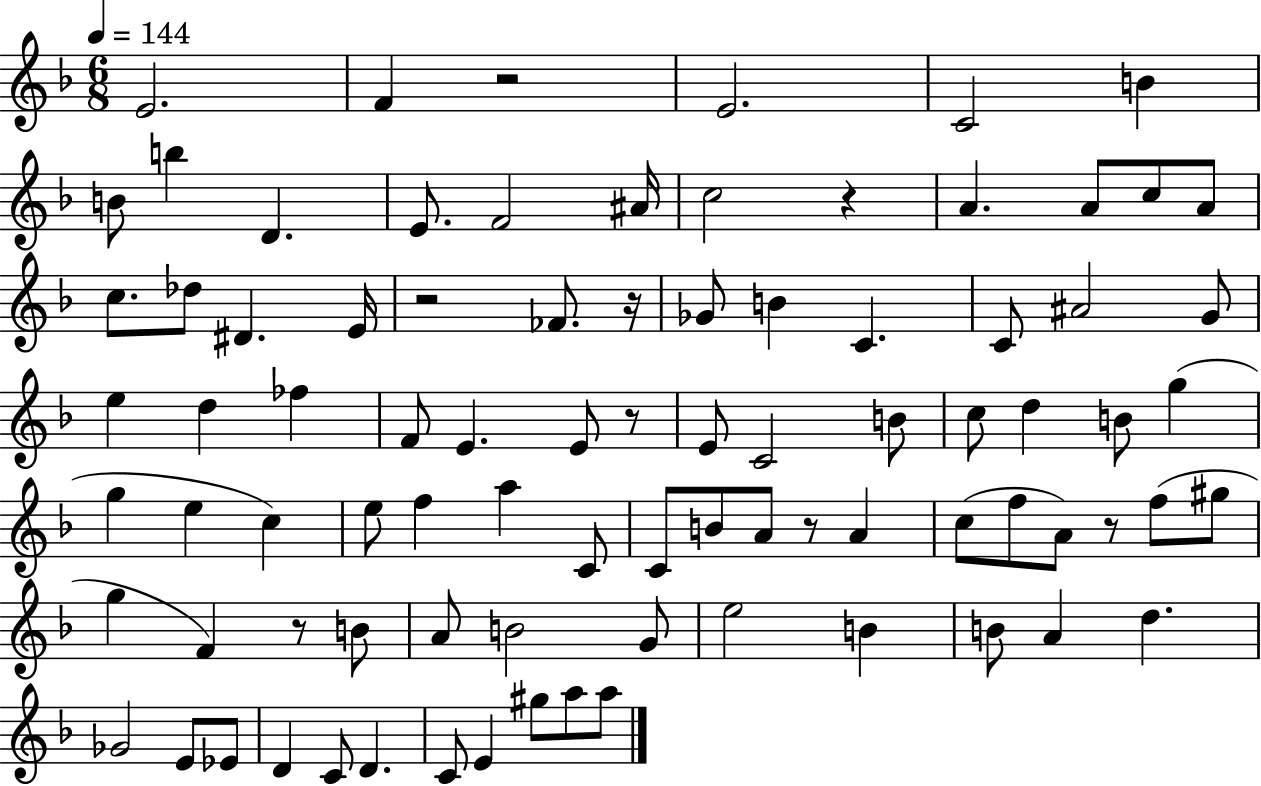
E4/h. F4/q R/h E4/h. C4/h B4/q B4/e B5/q D4/q. E4/e. F4/h A#4/s C5/h R/q A4/q. A4/e C5/e A4/e C5/e. Db5/e D#4/q. E4/s R/h Fb4/e. R/s Gb4/e B4/q C4/q. C4/e A#4/h G4/e E5/q D5/q Fb5/q F4/e E4/q. E4/e R/e E4/e C4/h B4/e C5/e D5/q B4/e G5/q G5/q E5/q C5/q E5/e F5/q A5/q C4/e C4/e B4/e A4/e R/e A4/q C5/e F5/e A4/e R/e F5/e G#5/e G5/q F4/q R/e B4/e A4/e B4/h G4/e E5/h B4/q B4/e A4/q D5/q. Gb4/h E4/e Eb4/e D4/q C4/e D4/q. C4/e E4/q G#5/e A5/e A5/e